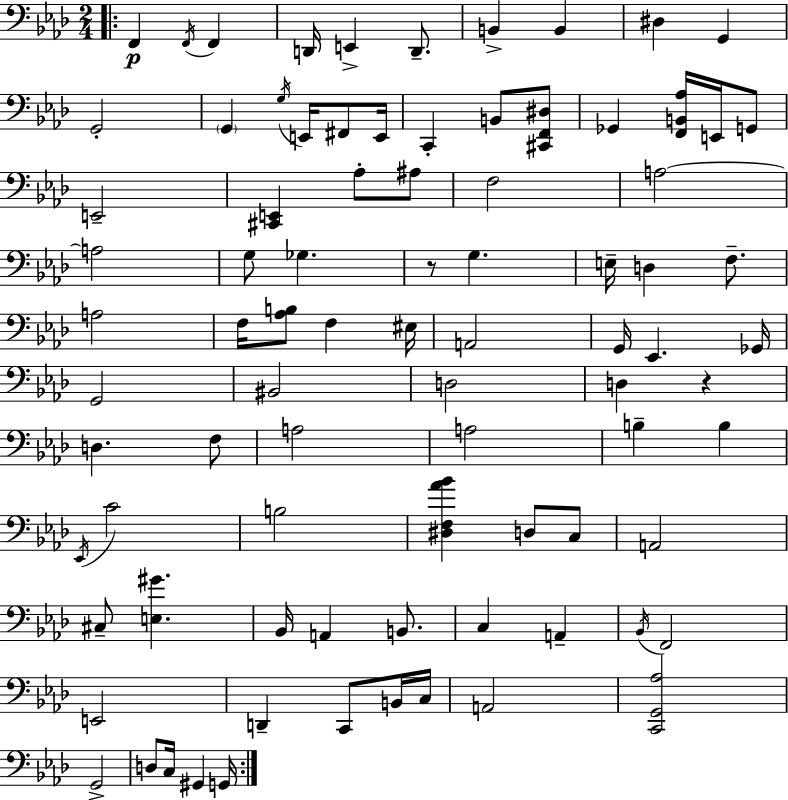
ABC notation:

X:1
T:
M:2/4
L:1/8
K:Fm clef=bass
|: !p!F,,2 {/F,,/2} F,,2 | =D,,/2 !accent!=E,,2 !tenuto!=D,,3/2 | !accent!=B,,2 =B,,2 | ^D,2 G,,2 |
.G,,4 | G,,2 {/G,/2} =E,,/2 ^F,, =E,,/2 | .C,,2 =B,, [^C,,F,,^D,] | _G,,2 [F,,=B,,A,]/2 =E,,/2 =G,, |
!tenuto!=E,,4 | [^C,,=E,,]2 .A, ^A, | F,4 | =A,4- |
=A,4 | G, _G,3 | z G,3 | !tenuto!=E,/2 =D,2 !tenuto!F,3/2 |
=A,4 | F,/2 [A,=B,] F,2 ^E,/2 | =A,,4 | G,,/2 E,,3 _G,,/2 |
G,,4 | ^B,,4 | =D,4 | =D,2 z2 |
=D,3 F, | =A,4 | =A,4 | !tenuto!=B,2 =B,2 |
{/E,,/2} C4 | =B,4 | [^D,F,AB]2 =D, C, | =A,,4 |
!tenuto!^C, [=E,^G]3 | B,,/2 =A,,2 =B,,3/2 | C,2 !tenuto!=A,,2 | {/B,,/2} F,,4 |
=E,,4 | !tenuto!=D,,2 C,, =B,,/2 C,/2 | =A,,4 | [C,,G,,A,]4 |
!accent!G,,4 | =D, C,/2 ^G,,2 =G,,/2 :|